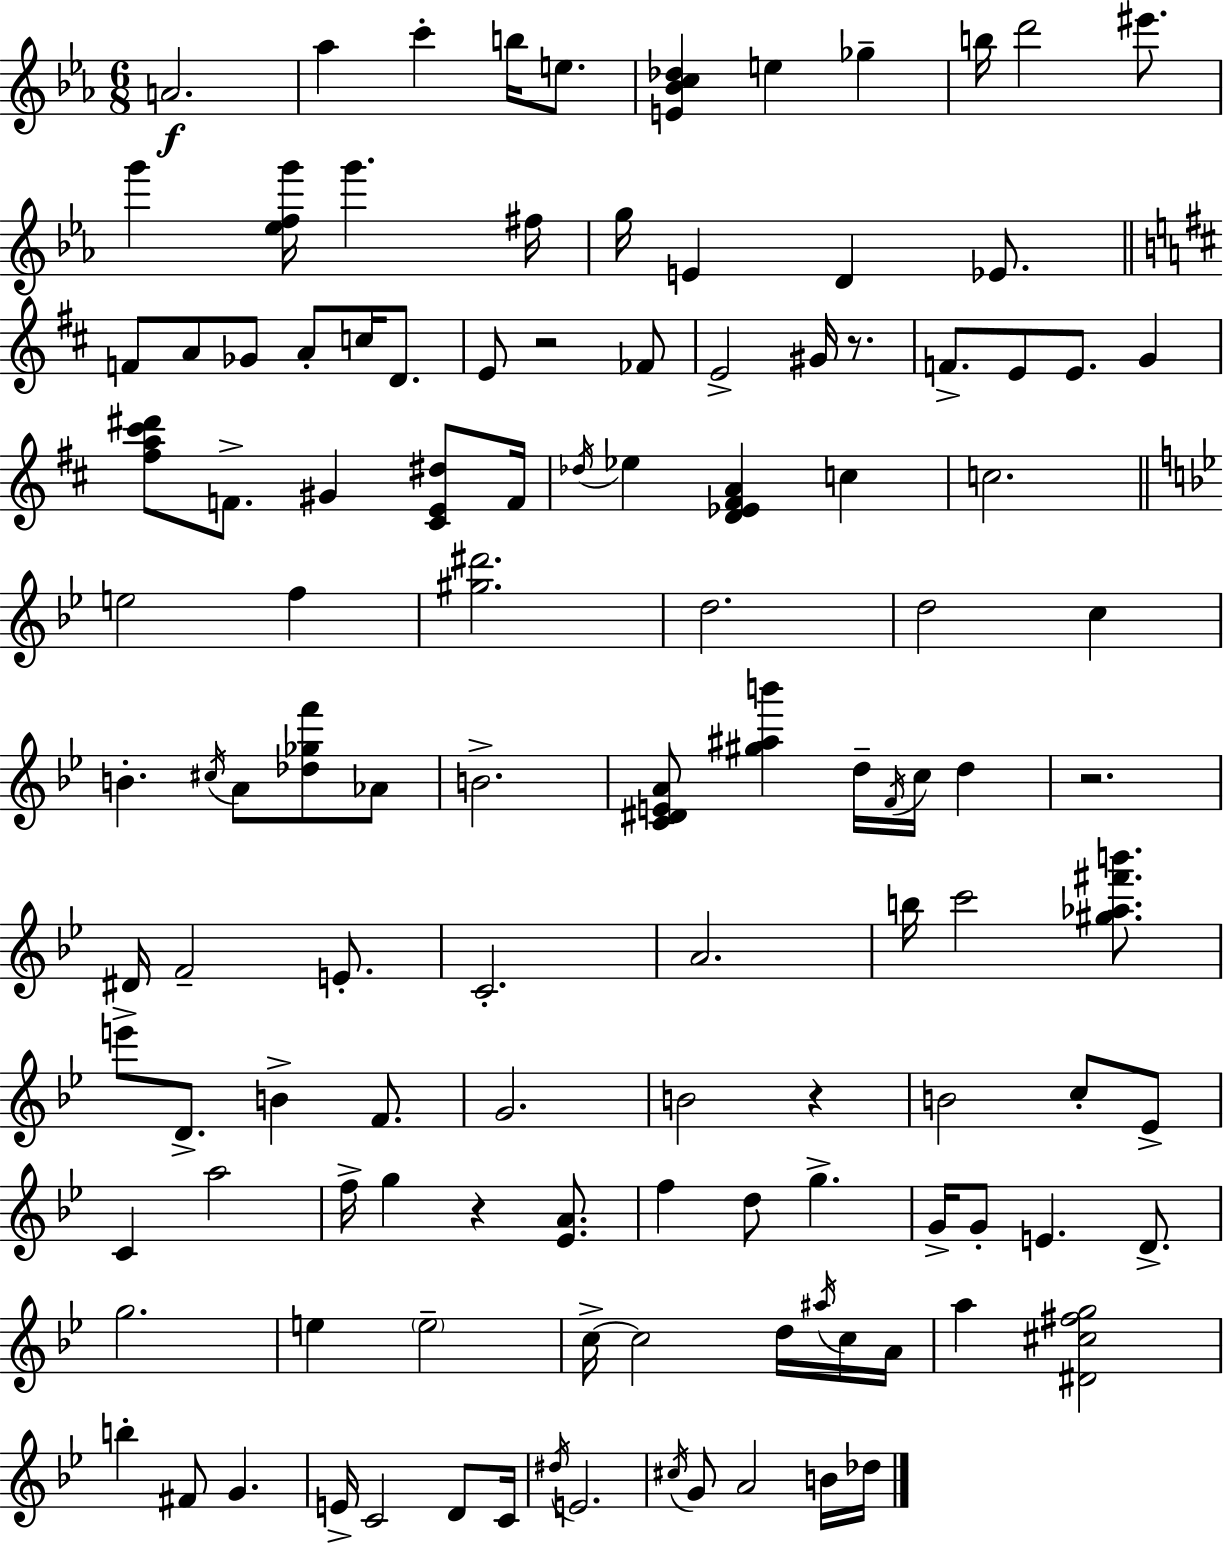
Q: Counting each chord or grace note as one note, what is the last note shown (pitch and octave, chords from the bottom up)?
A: Db5